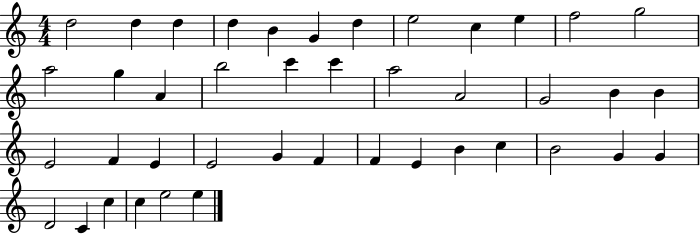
X:1
T:
M:4/4
L:1/8
K:C
d4 d2 d2 | d2 B2 G2 d2 | e4 c2 e2 | f4 g4 |
a4 g2 A2 | b4 c'2 c'2 | a4 A4 | G4 B2 B2 |
E4 F2 E2 | E4 G2 F2 | F2 E2 B2 c2 | B4 G2 G2 |
D4 C2 c2 | c2 e4 e2 |]